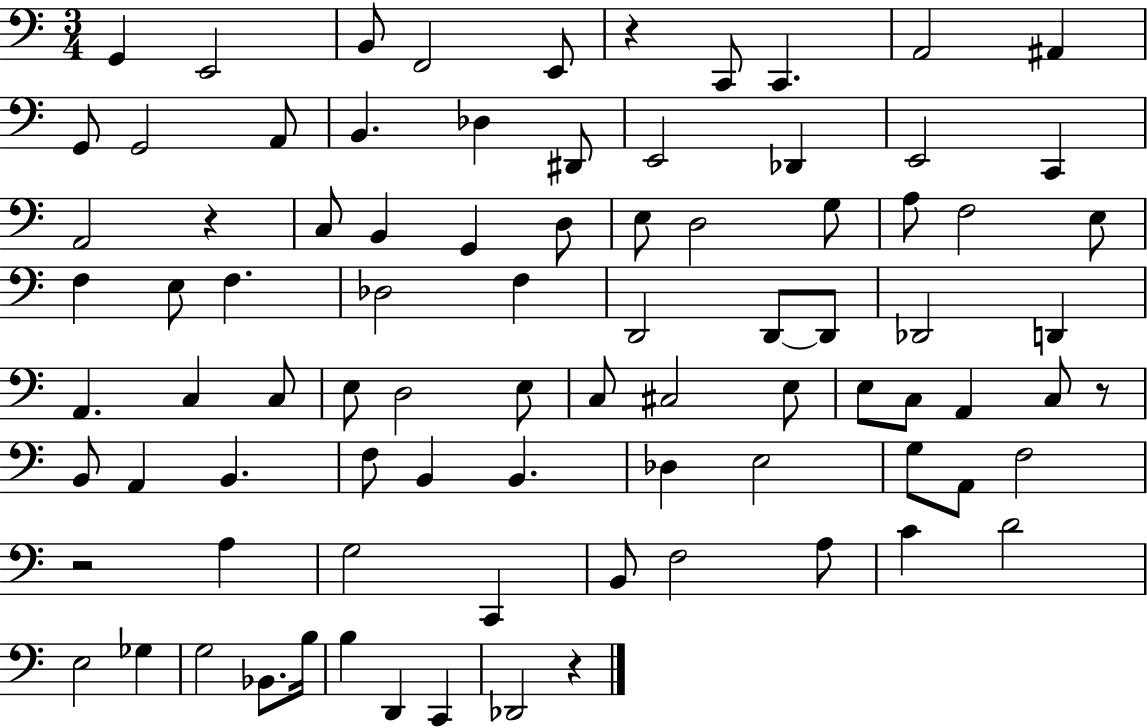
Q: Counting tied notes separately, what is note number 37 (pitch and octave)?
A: D2